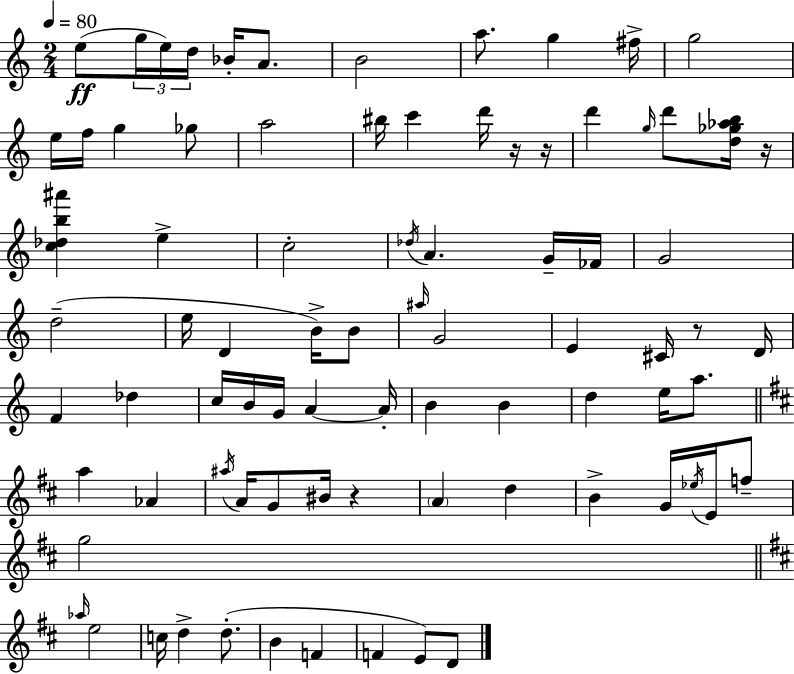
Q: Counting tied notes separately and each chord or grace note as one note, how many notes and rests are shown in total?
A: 82